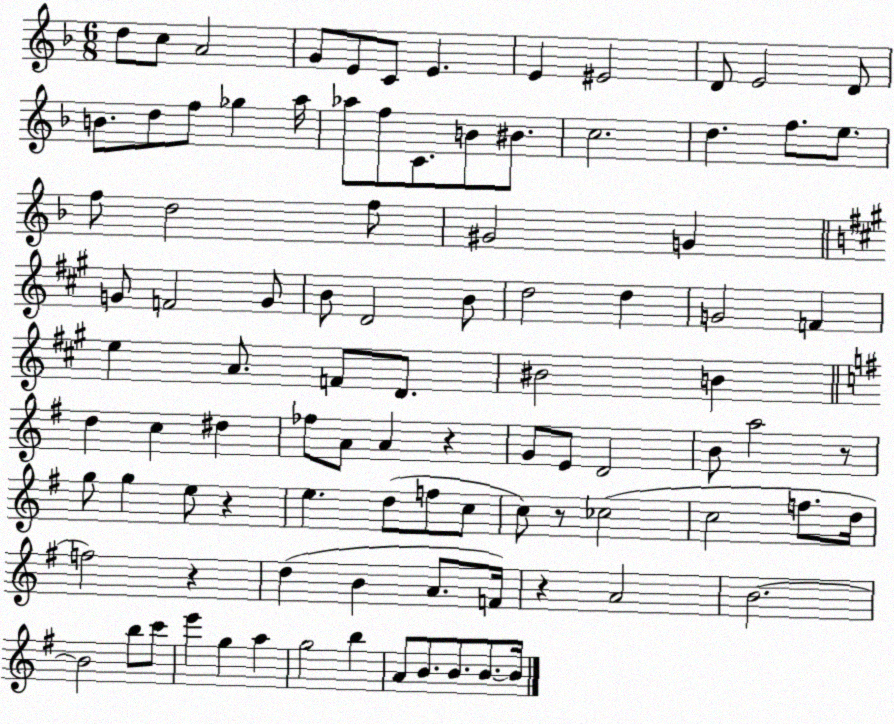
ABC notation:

X:1
T:
M:6/8
L:1/8
K:F
d c A4 | G E C E3 | E2 ^E4 | D E4 D |
=B3/2 d f _g2 a/2 | _a f C3/2 =B ^B3/2 | c6 | d3 f3/2 e3/2 |
f d4 f | ^G4 =G2 ||
K:A
=G =F4 =G | B D4 B | d4 d2 | =G4 =F2 |
e2 A3/2 =F D3/2 | ^B4 =B2 ||
K:Em
d2 c2 ^d2 | _f A A2 z2 | G E D4 | B a4 z |
g g2 e z2 | e3 (d =f c | c) z (_c4 | c4 =f3/2 d/2 |
=f4) z2 | (d2 B2 A3/2 =F/2) | z2 A4 | B6- |
B4 b c' | e'2 g2 a2 | g4 b2 | A B3/2 B3/2 B3/2- B/2 |]